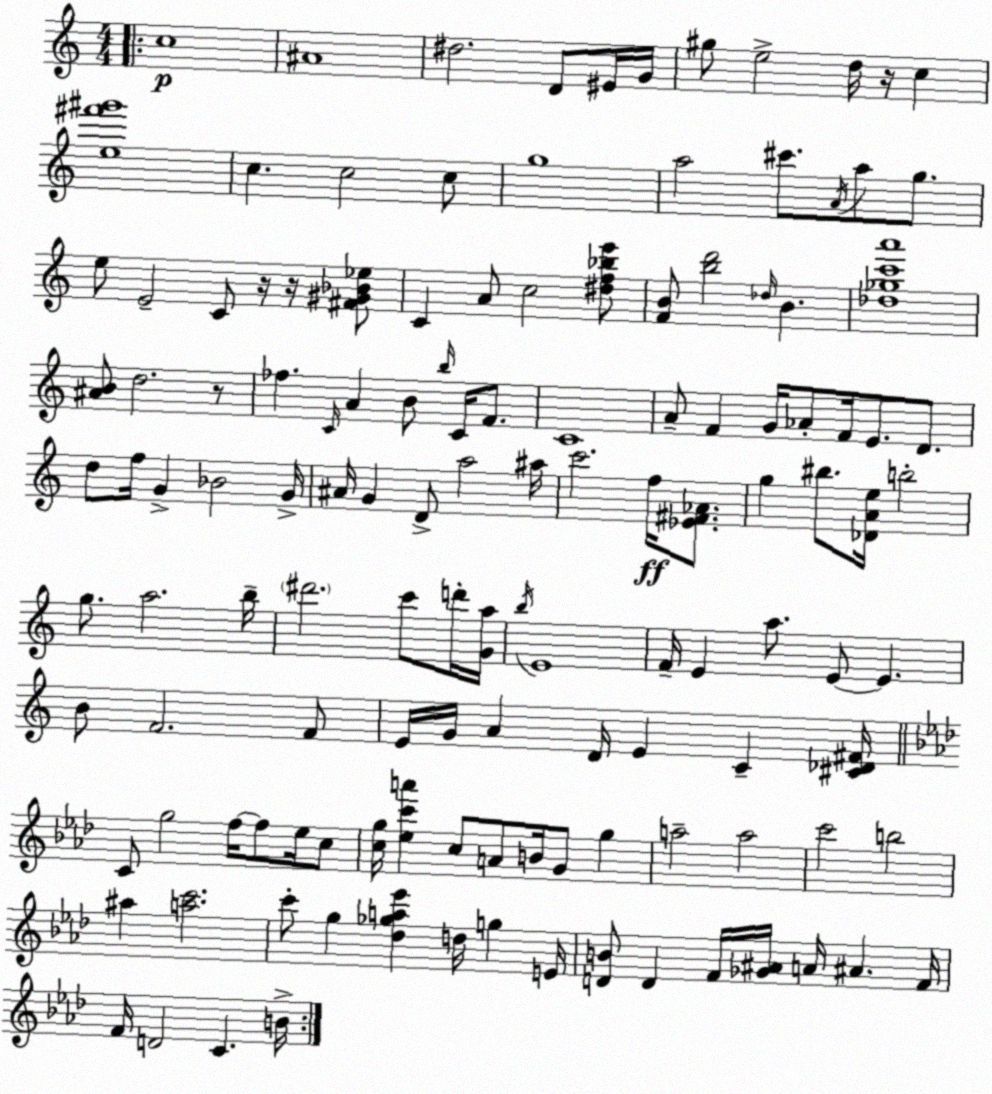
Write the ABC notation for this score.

X:1
T:
M:4/4
L:1/8
K:Am
|: !p!c8 | ^A8 | ^d6 =D ^E/2 G/2 | ^g !accent!e4 d/2 z/2 c2 |
[e^f'^g']8 | c3 c4 c | g8 | a4 ^c'3/2 {/A/2} a g3/2 |
e !tenuto!E4 C z/2 z/2 [^F^G_B_e] | C2 A c4 [^df_be'] | [FB] [bd']4 {_d/2} B3 | [_d_gc'a']8 |
[^AB] d6 z | _f3 {C/2} A2 B {b/2} C/2 =F3/2 | C8 | !tenuto!A F2 G/2 ._A F/2 E3/2 D3/2 |
d f/2 !accent!G2 _B4 !accent!G/2 | ^A/2 G2 !accent!D =a4 ^a/2 | c'6 !ff!f/2 [_E^F_A]3/2 | g2 ^b3/2 [_DAe]/2 .=b4 |
g3/2 a6 !tenuto!b/2 | ^d'6 c' .=d'/2 [Ga]/2 | {/b/2} E8 | !tenuto!F/2 E2 a3/2 E- E3 |
B F6 F | E/2 G/2 A2 D/2 E2 !tenuto!C2 [^C_D^F]/2 ||
K:Ab
C g4 f/2- f e/2 c | [cg]/2 [ec'=a']2 c =A =B/2 G g2 | !tenuto!=a4 =a4 | c'4 =b4 |
^a2 [=ac']6 | .c' g2 [d_g=ae']2 =d/2 =g2 =E/2 | [=D=B] =D2 F/2 [_G^A]/2 =A/2 ^A3 F/2 | F/2 =D4 C3 !accent!=B/2 :|